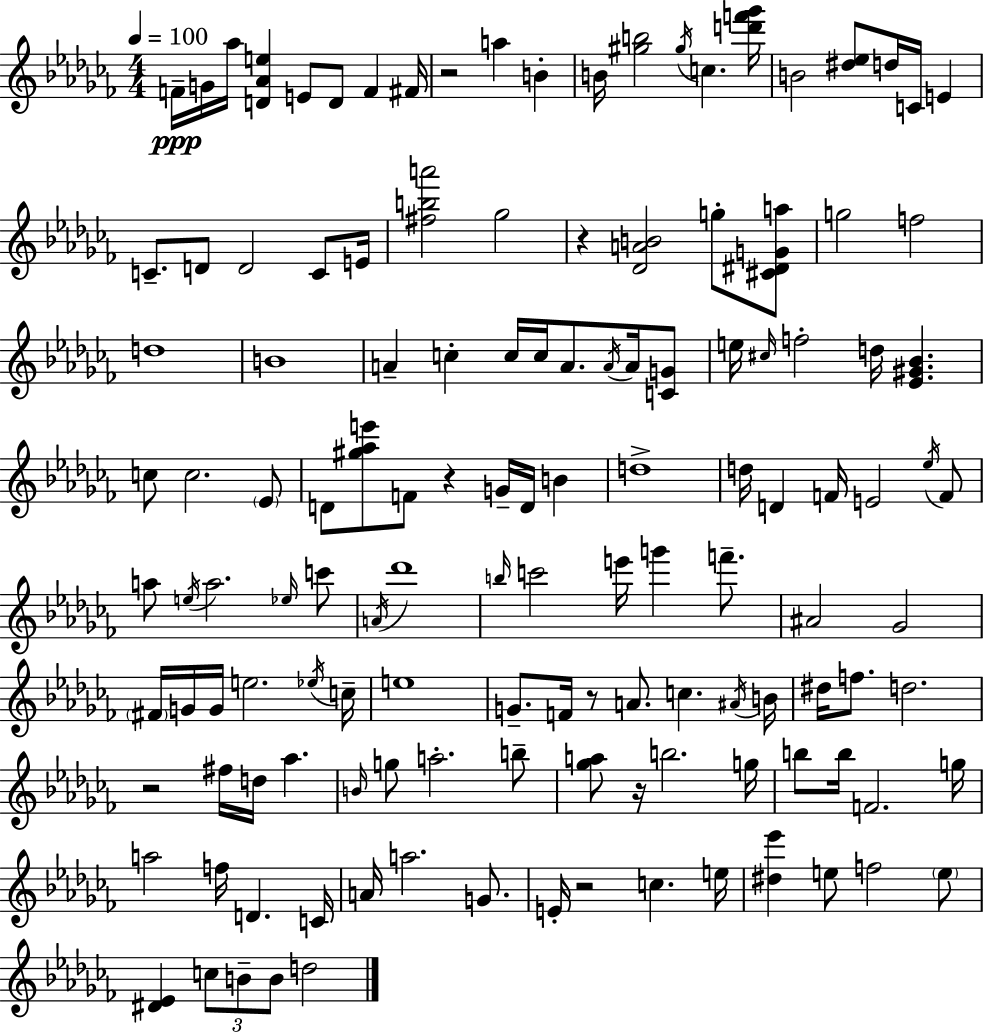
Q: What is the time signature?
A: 4/4